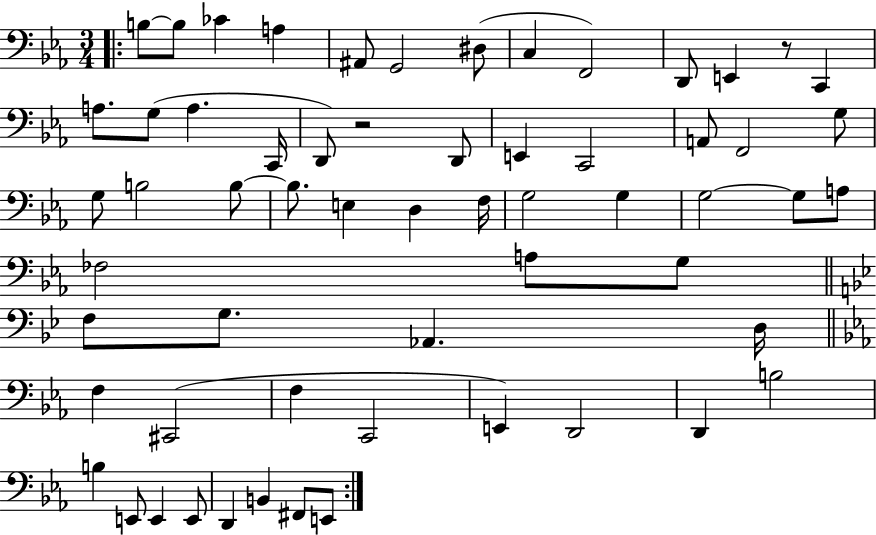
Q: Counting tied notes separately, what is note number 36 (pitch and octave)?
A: Fb3